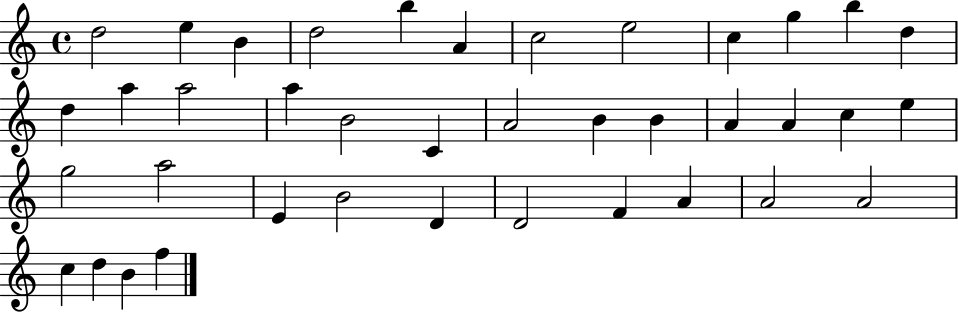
X:1
T:
M:C
L:1/8
K:C
d4 e2 B2 | d4 b2 A2 | c4 e4 | c2 g2 b2 d2 |
d2 a2 a4 | a2 B4 C2 | A4 B2 B2 | A2 A2 c2 e2 |
g4 a4 | E2 B4 D2 | D4 F2 A2 | A4 A4 |
c2 d2 B2 f2 |]